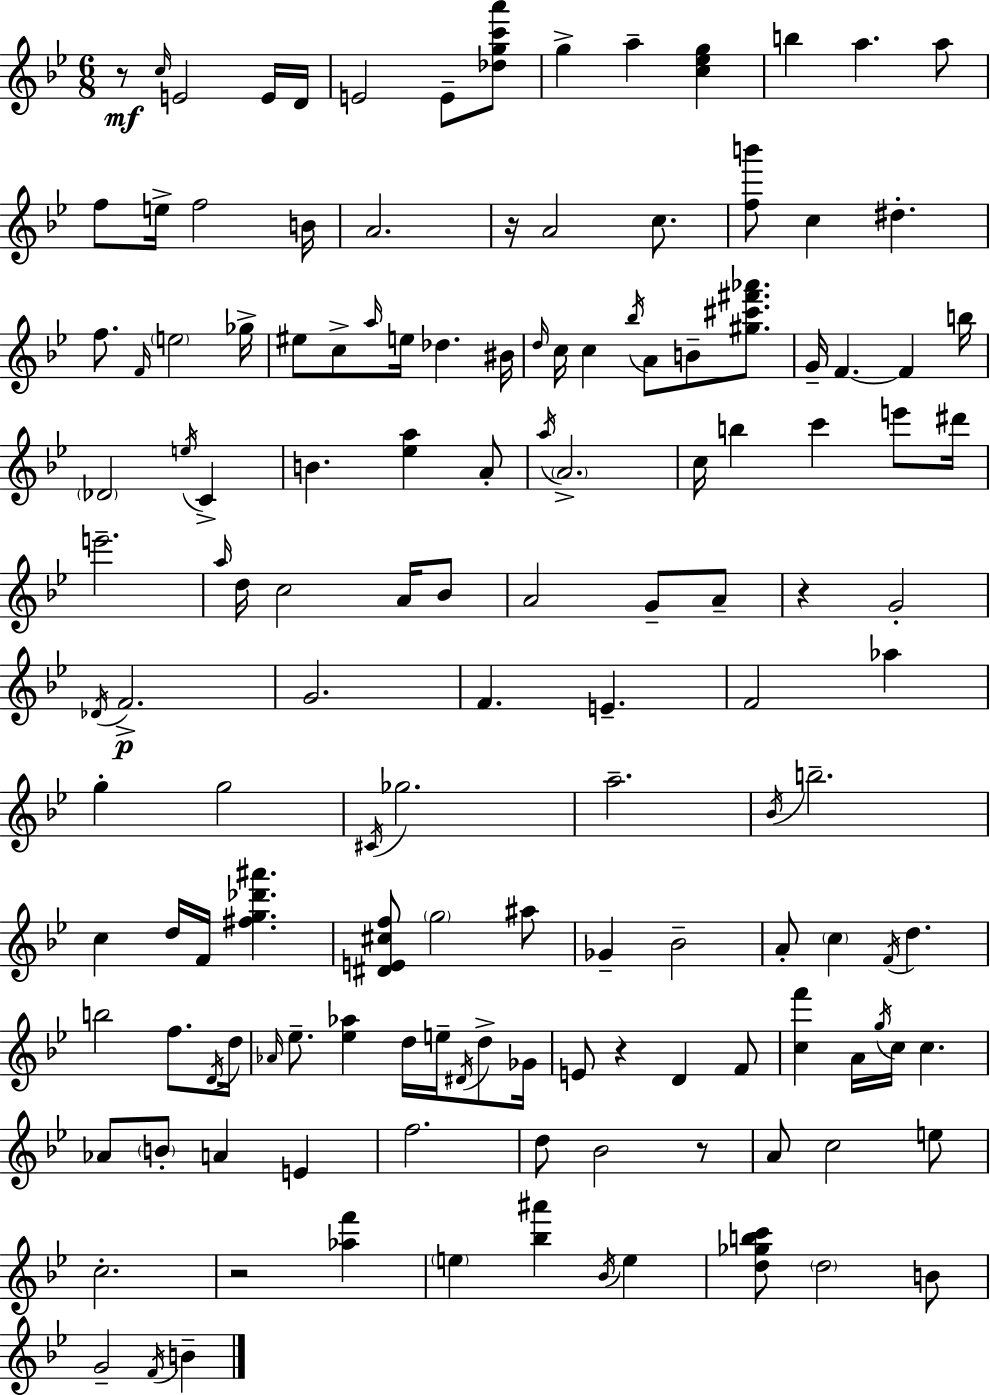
R/e {C5/s} E4/h E4/s D4/s E4/h E4/e [Db5,G5,C6,A6]/e G5/q A5/q [C5,Eb5,G5]/q B5/q A5/q. A5/e F5/e E5/s F5/h B4/s A4/h. R/s A4/h C5/e. [F5,B6]/e C5/q D#5/q. F5/e. {F4/s} E5/h Gb5/s E#5/e C5/e {A5/s} E5/s Db5/q. B#4/s {D5/s} C5/s C5/q {Bb5/s} A4/e B4/e [G#5,C#6,F#6,Ab6]/e. G4/s F4/q. F4/q B5/s Db4/h {E5/s} C4/q B4/q. [Eb5,A5]/q A4/e {A5/s} A4/h. C5/s B5/q C6/q E6/e D#6/s E6/h. {A5/s} D5/s C5/h A4/s Bb4/e A4/h G4/e A4/e R/q G4/h {Db4/s} F4/h. G4/h. F4/q. E4/q. F4/h Ab5/q G5/q G5/h {C#4/s} Gb5/h. A5/h. {Bb4/s} B5/h. C5/q D5/s F4/s [F#5,G5,Db6,A#6]/q. [D#4,E4,C#5,F5]/e G5/h A#5/e Gb4/q Bb4/h A4/e C5/q {F4/s} D5/q. B5/h F5/e. {D4/s} D5/s {Ab4/s} Eb5/e. [Eb5,Ab5]/q D5/s E5/s {D#4/s} D5/e Gb4/s E4/e R/q D4/q F4/e [C5,F6]/q A4/s {G5/s} C5/s C5/q. Ab4/e B4/e A4/q E4/q F5/h. D5/e Bb4/h R/e A4/e C5/h E5/e C5/h. R/h [Ab5,F6]/q E5/q [Bb5,A#6]/q {Bb4/s} E5/q [D5,Gb5,B5,C6]/e D5/h B4/e G4/h {F4/s} B4/q